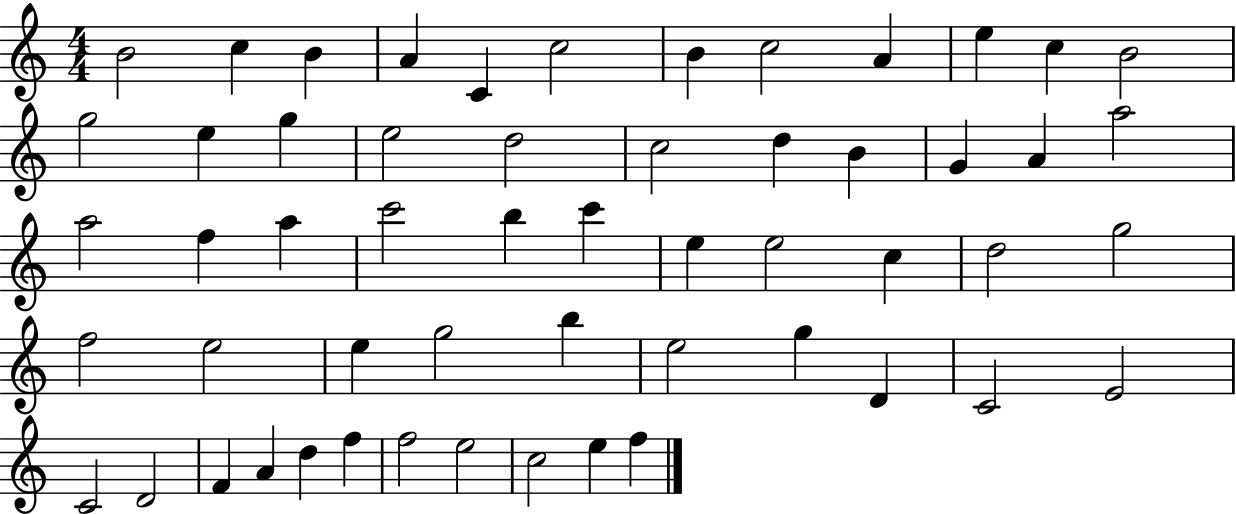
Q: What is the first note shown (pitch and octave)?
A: B4